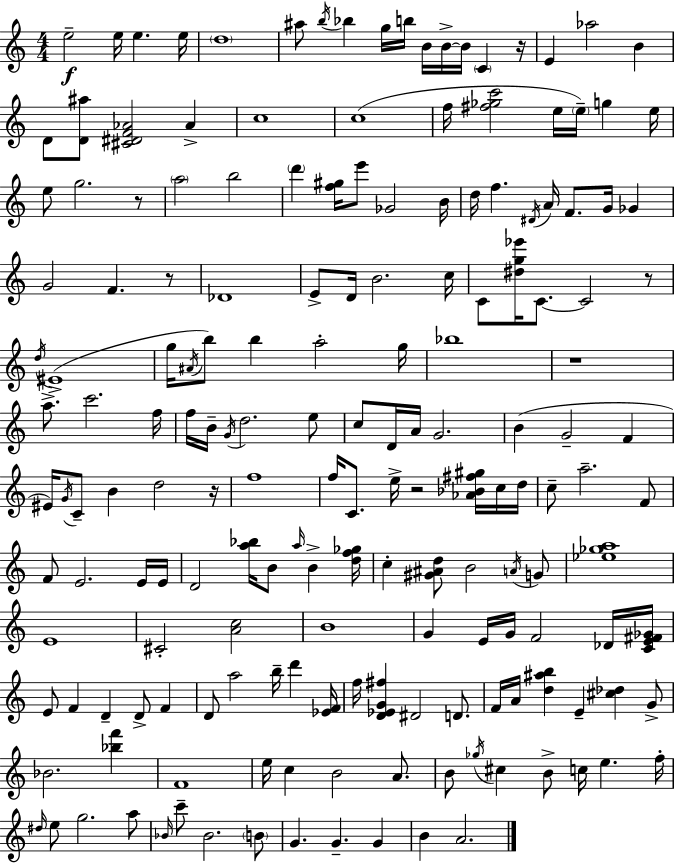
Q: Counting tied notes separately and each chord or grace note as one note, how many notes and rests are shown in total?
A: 175